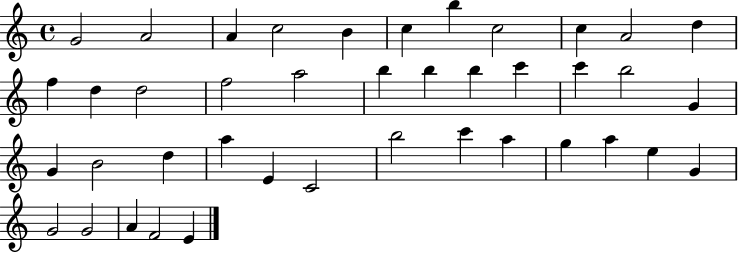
G4/h A4/h A4/q C5/h B4/q C5/q B5/q C5/h C5/q A4/h D5/q F5/q D5/q D5/h F5/h A5/h B5/q B5/q B5/q C6/q C6/q B5/h G4/q G4/q B4/h D5/q A5/q E4/q C4/h B5/h C6/q A5/q G5/q A5/q E5/q G4/q G4/h G4/h A4/q F4/h E4/q